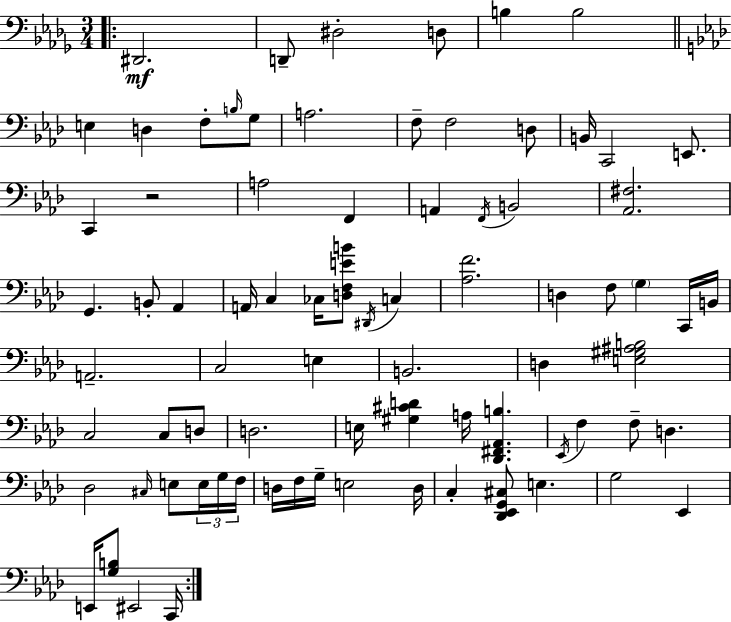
D#2/h. D2/e D#3/h D3/e B3/q B3/h E3/q D3/q F3/e {B3/s} G3/e A3/h. F3/e F3/h D3/e B2/s C2/h E2/e. C2/q R/h A3/h F2/q A2/q {F2/s} B2/h [Ab2,F#3]/h. G2/q. B2/e Ab2/q A2/s C3/q Cb3/s [D3,F3,E4,B4]/e {D#2/s} C3/q [Ab3,F4]/h. D3/q F3/e G3/q C2/s B2/s A2/h. C3/h E3/q B2/h. D3/q [E3,G#3,A#3,B3]/h C3/h C3/e D3/e D3/h. E3/s [G#3,C#4,D4]/q A3/s [Db2,F#2,Ab2,B3]/q. {Eb2/s} F3/q F3/e D3/q. Db3/h {C#3/s} E3/e 3(E3/s G3/s F3/s) D3/s F3/s G3/s E3/h D3/s C3/q [Db2,Eb2,G2,C#3]/e E3/q. G3/h Eb2/q E2/s [G3,B3]/e E#2/h C2/s